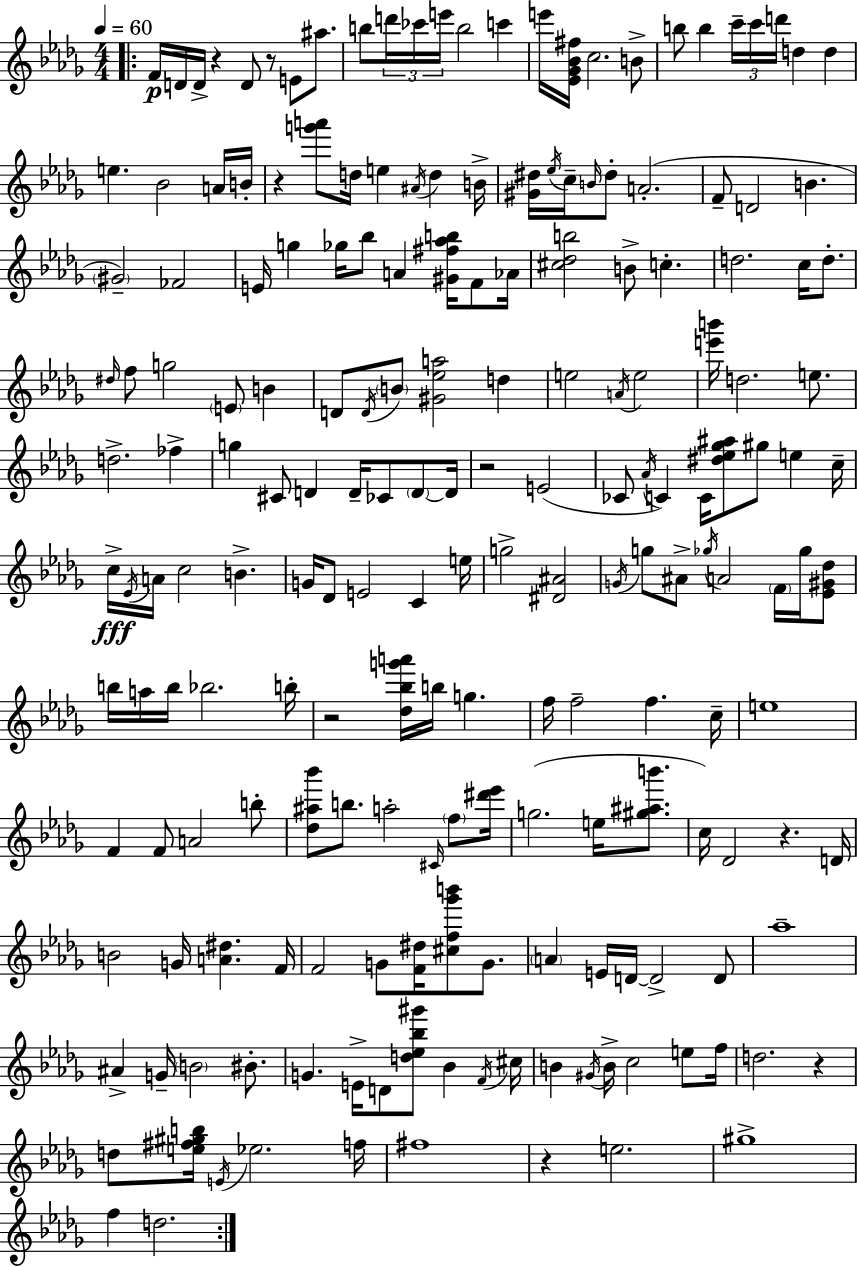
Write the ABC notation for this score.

X:1
T:
M:4/4
L:1/8
Q:1/4=60
K:Bbm
|: !p!F/2 =D/2 !accent!=D/2 z2 =D z =E ^a3/2 | =b (3=d'/2 _c'/2 =e'/2 =b4 =c'2 | =e'/2 [_EGB^f]/2 c6 !accent!=B | =b =b2 (3!tenuto!c'/2 c'/2 =d'/2 =d2 =d2 |
=e3 B4 =A/2 .=B/2 | z2 [=g'=a'] =d/2 =e2 {/^A/2} =d2 !accent!=B/2 | [^G^d]/2 {/e/2} !tenuto!c/2 {=B/2} .^d (.=A6 | !tenuto!F =D4 =B3 |
!tenuto!^G4) _F4 | =E/2 =g2 _g/2 b =A2 [^G^f_a=b]/2 =F _A/2 | [^cd=b]4 !accent!=B .=c3 | =d6 c/2 .=d3/2 |
{^d/2} f =g4 =E =B2 | =D {/=D/2} =B [^Ge=a]4 =d2 | =e4 {/=A/2} =e4 | [=e'=b']/2 =d6 =e3/2 |
!accent!=d6 !accent!_f2 | =g2 ^C =D2 !tenuto!=D/2 _C =D- =D/2 | z4 (=E4 | _C {/A/2} =C2) =C/2 [^deg^a] ^g =e2 !tenuto!=c/2 |
!fff!!accent!c/2 {/E/2} =A/2 c4 !accent!=B3 | =G/2 D =E4 C2 =e/2 | !accent!=g4 [^D^A]4 | {/=G/2} =g !accent!^A {/_g/2} =A4 F/2 _g/2 [E^Gd] |
=b/2 =a/2 =b/2 _b6 .=b/2 | z4 [db=g'=a']/2 =b/2 =g3 | f/2 !tenuto!f4 f3 !tenuto!c/2 | =e8 |
F2 F =A4 .=b | [d^ab'] =b3/2 .=a4 {^C/2} f [^d'e']/2 | (=g6 =e/2 [^g^a=b']3/2 | c/2) D4 z3 =D/2 |
=B4 =G/2 [=A^d]3 F/2 | F4 =G [F^d]/2 [^cf_g'=b'] =G3/2 | =A2 =E/2 =D/2- !accent!=D4 =D | !tenuto!a8 |
!accent!^A2 !tenuto!=G/2 =B4 .^B3/2 | =G3 !accent!=E/2 =D [=d_eb^g'] B2 {/F/2} ^c/2 | =B2 {/^G/2} !accent!=B/2 c4 =e f/2 | =d6 z2 |
=d [=e^f^g=b]/2 {/=E/2} _e6 =f/2 | ^f8 | z2 =e6 | !accent!^g8 |
f2 =d6 :|